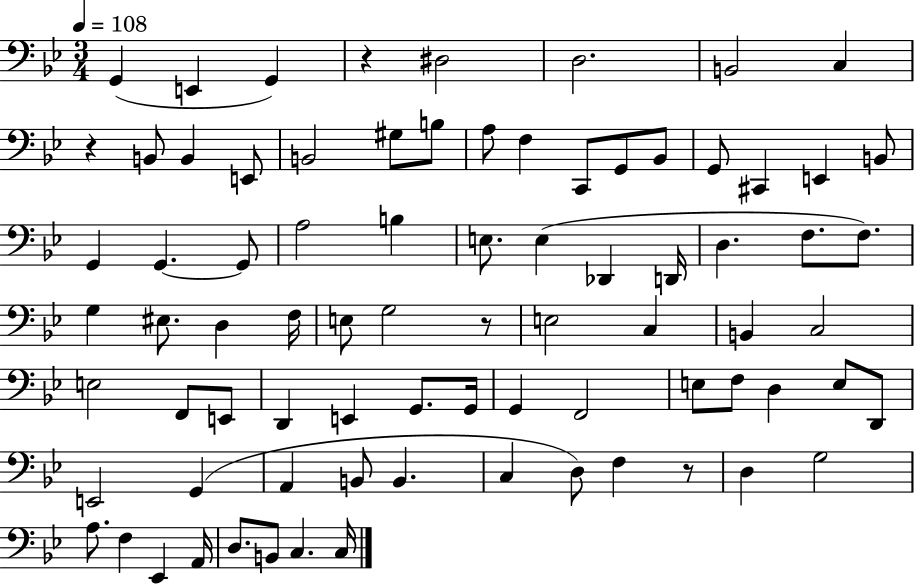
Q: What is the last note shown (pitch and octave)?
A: C3